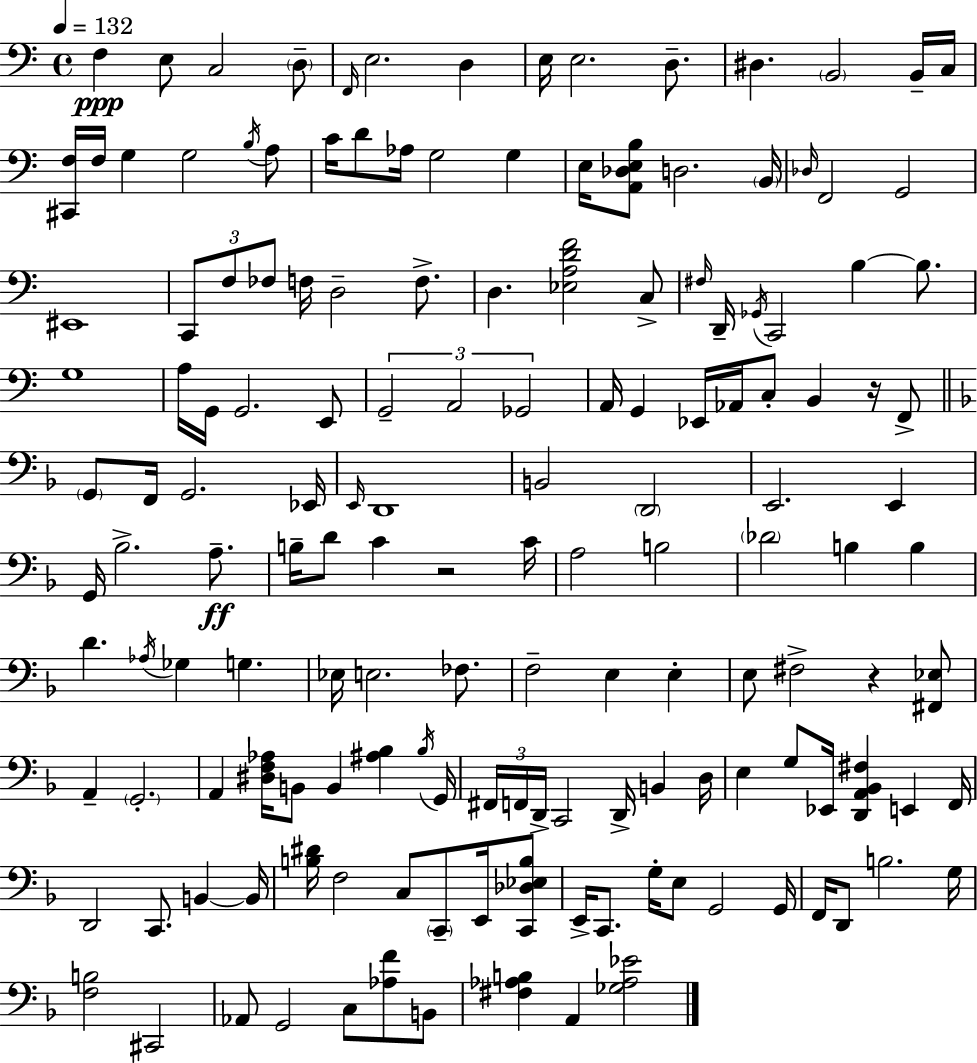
{
  \clef bass
  \time 4/4
  \defaultTimeSignature
  \key c \major
  \tempo 4 = 132
  f4\ppp e8 c2 \parenthesize d8-- | \grace { f,16 } e2. d4 | e16 e2. d8.-- | dis4. \parenthesize b,2 b,16-- c16 | \break <cis, f>16 f16 g4 g2 \acciaccatura { b16 } a8 | c'16 d'8 aes16 g2 g4 | e16 <a, des e b>8 d2. \parenthesize b,16 | \grace { des16 } f,2 g,2 | \break eis,1 | \tuplet 3/2 { c,8 f8 fes8 } f16 d2-- f8.-> | d4. <ees a d' f'>2 c8-> | \grace { fis16 } d,16-- \acciaccatura { ges,16 } c,2 b4~ b8. | \break g1 | a16 g,16 g,2. e,8 | \tuplet 3/2 { g,2-- a,2 ges,2 } | a,16 g,4 ees,16 aes,16 c8-. b,4 r16 f,8-> | \break \bar "||" \break \key d \minor \parenthesize g,8 f,16 g,2. ees,16 | \grace { e,16 } d,1 | b,2 \parenthesize d,2 | e,2. e,4 | \break g,16 bes2.-> a8.--\ff | b16-- d'8 c'4 r2 c'16 | a2 b2 | \parenthesize des'2 b4 b4 | \break d'4. \acciaccatura { aes16 } ges4 g4. | ees16 e2. fes8. | f2-- e4 e4-. | e8 fis2-> r4 <fis, ees>8 | \break a,4-- \parenthesize g,2.-. | a,4 <dis f aes>16 b,8 b,4 <ais bes>4 \acciaccatura { bes16 } g,16 | \tuplet 3/2 { fis,16 f,16 d,16-> } c,2 d,16-> b,4 d16 | e4 g8 ees,16 <d, a, bes, fis>4 e,4 f,16 | \break d,2 c,8. b,4~ b,16 | <b dis'>16 f2 c8 \parenthesize c,8-- e,16 <c, des ees b>8 | e,16-> c,8. g16-. e8 g,2 g,16 | f,16 d,8 b2. g16 | \break <f b>2 cis,2 | aes,8 g,2 c8 <aes f'>8 b,8 | <fis aes b>4 a,4 <ges aes ees'>2 | \bar "|."
}